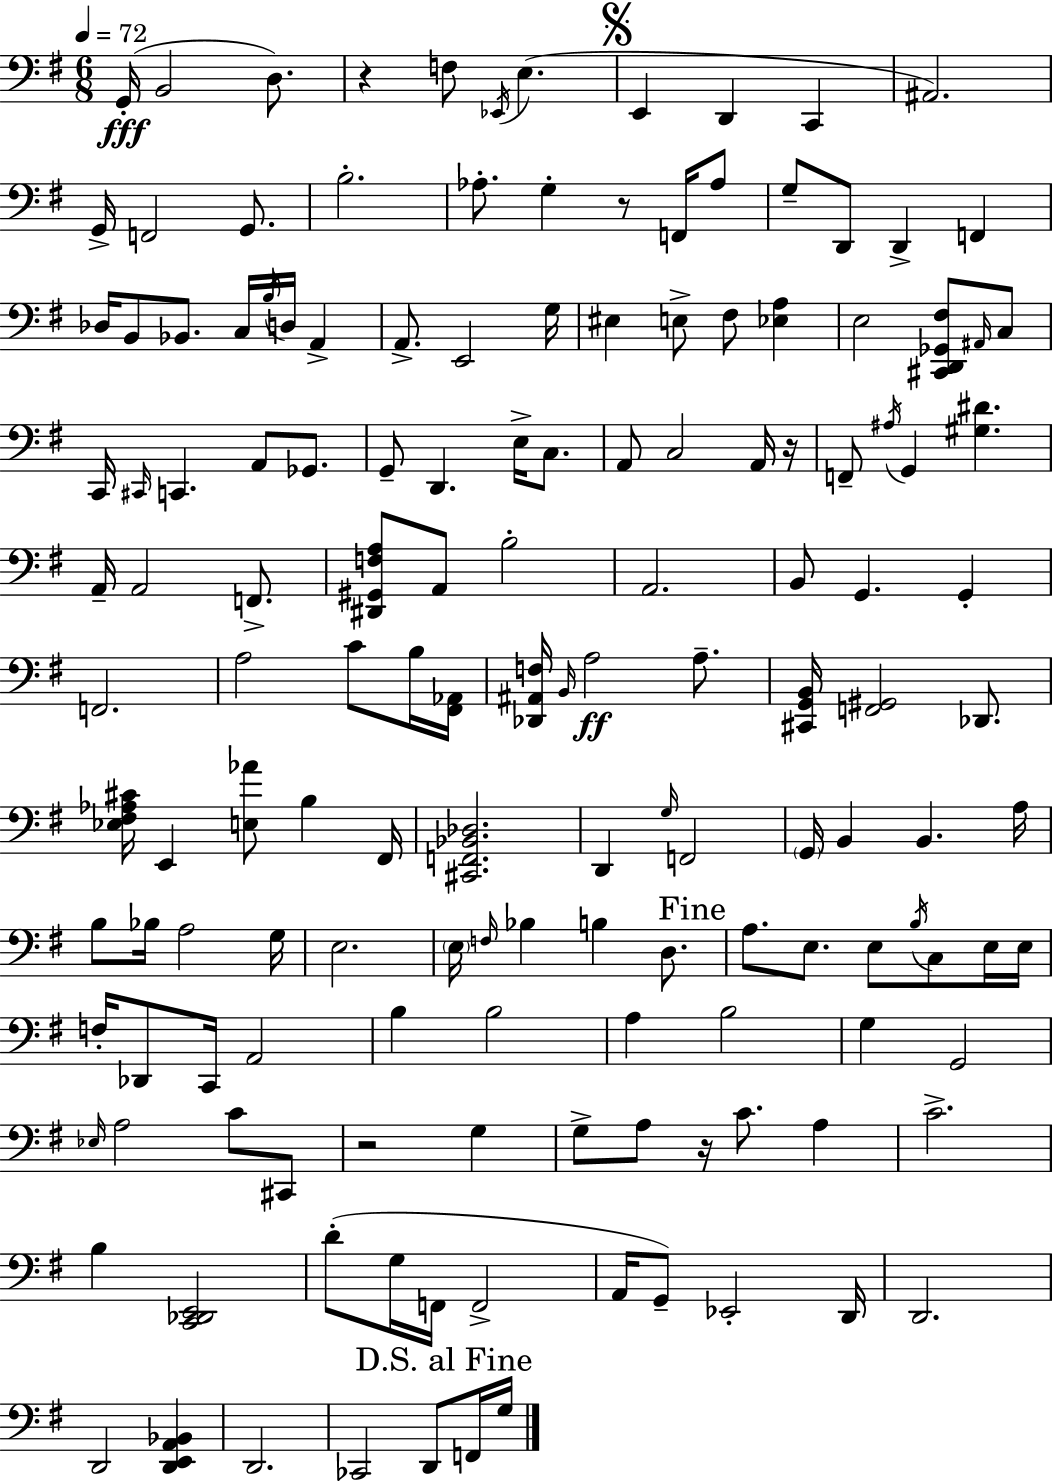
G2/s B2/h D3/e. R/q F3/e {Eb2/s} E3/q. E2/q D2/q C2/q A#2/h. G2/s F2/h G2/e. B3/h. Ab3/e. G3/q R/e F2/s Ab3/e G3/e D2/e D2/q F2/q Db3/s B2/e Bb2/e. C3/s {B3/s} D3/s A2/q A2/e. E2/h G3/s E#3/q E3/e F#3/e [Eb3,A3]/q E3/h [C#2,D2,Gb2,F#3]/e {A#2/s} C3/e C2/s {C#2/s} C2/q. A2/e Gb2/e. G2/e D2/q. E3/s C3/e. A2/e C3/h A2/s R/s F2/e {A#3/s} G2/q [G#3,D#4]/q. A2/s A2/h F2/e. [D#2,G#2,F3,A3]/e A2/e B3/h A2/h. B2/e G2/q. G2/q F2/h. A3/h C4/e B3/s [F#2,Ab2]/s [Db2,A#2,F3]/s {B2/s} A3/h A3/e. [C#2,G2,B2]/s [F2,G#2]/h Db2/e. [Eb3,F#3,Ab3,C#4]/s E2/q [E3,Ab4]/e B3/q F#2/s [C#2,F2,Bb2,Db3]/h. D2/q {G3/s} F2/h G2/s B2/q B2/q. A3/s B3/e Bb3/s A3/h G3/s E3/h. E3/s {F3/s} Bb3/q B3/q D3/e. A3/e. E3/e. E3/e {B3/s} C3/e E3/s E3/s F3/s Db2/e C2/s A2/h B3/q B3/h A3/q B3/h G3/q G2/h {Eb3/s} A3/h C4/e C#2/e R/h G3/q G3/e A3/e R/s C4/e. A3/q C4/h. B3/q [C2,Db2,E2]/h D4/e G3/s F2/s F2/h A2/s G2/e Eb2/h D2/s D2/h. D2/h [D2,E2,A2,Bb2]/q D2/h. Cb2/h D2/e F2/s G3/s